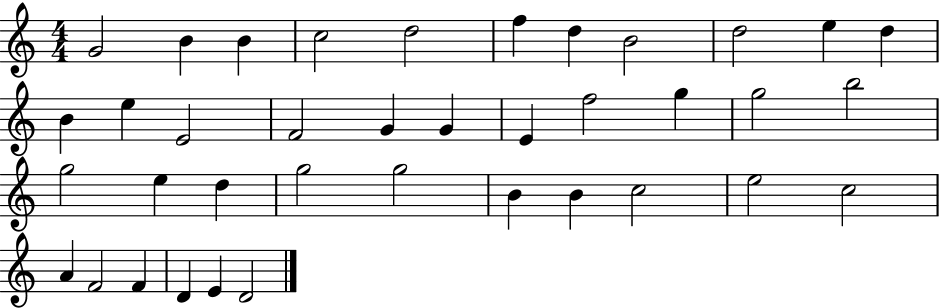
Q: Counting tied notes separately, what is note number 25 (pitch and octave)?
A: D5